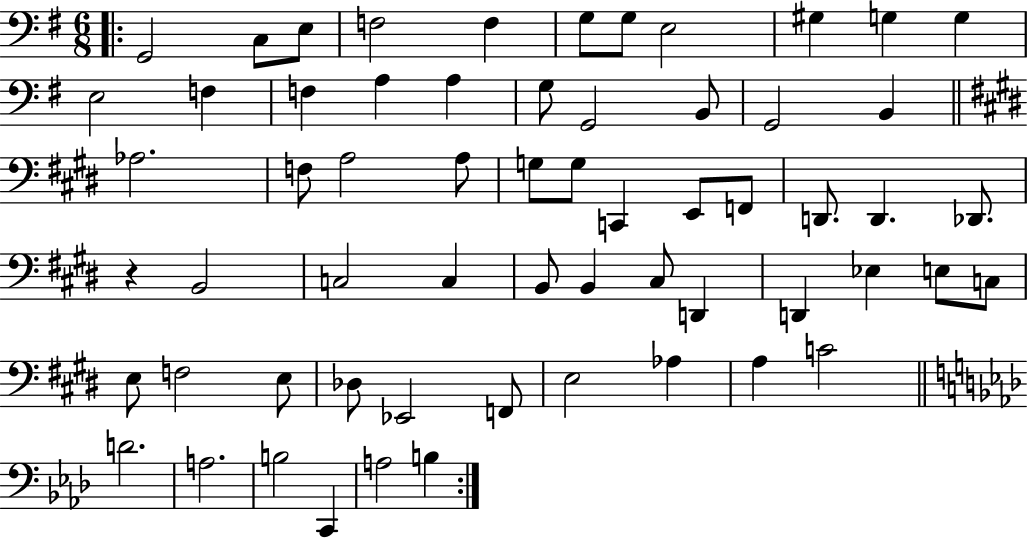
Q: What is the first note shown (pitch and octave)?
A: G2